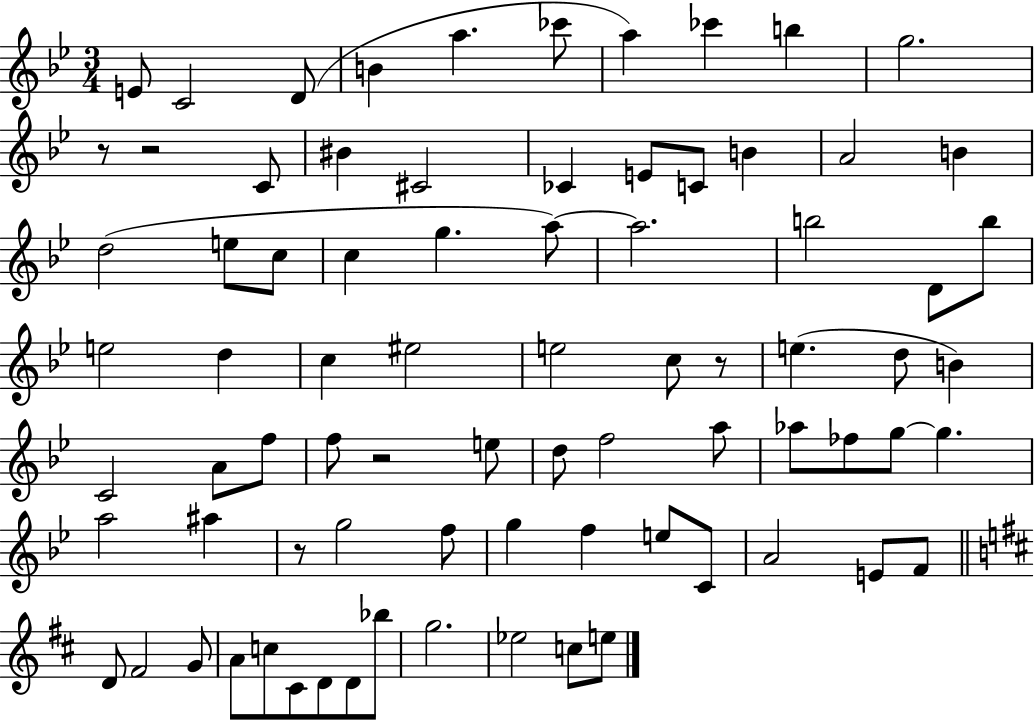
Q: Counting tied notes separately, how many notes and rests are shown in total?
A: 79